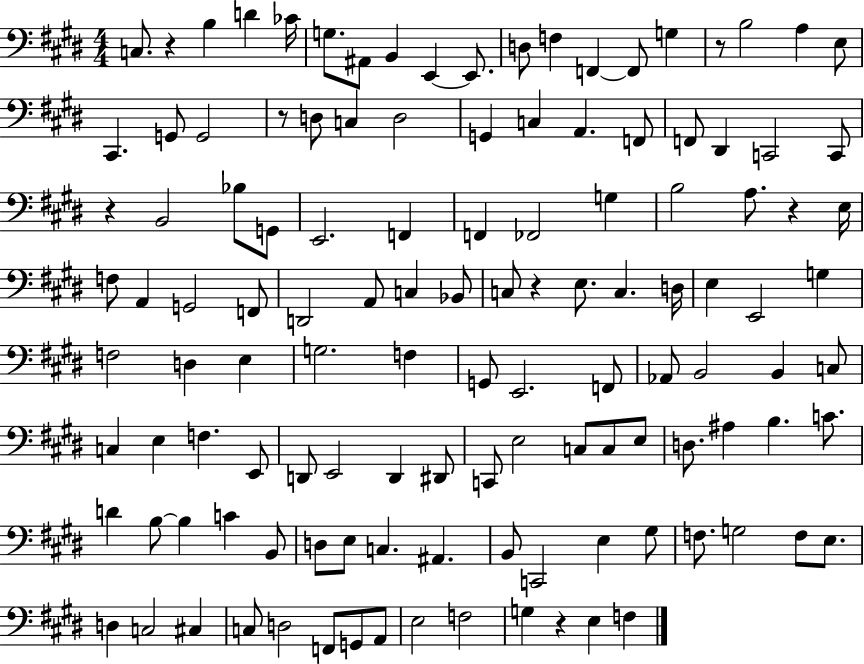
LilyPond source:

{
  \clef bass
  \numericTimeSignature
  \time 4/4
  \key e \major
  c8. r4 b4 d'4 ces'16 | g8. ais,8 b,4 e,4~ e,8. | d8 f4 f,4~ f,8 g4 | r8 b2 a4 e8 | \break cis,4. g,8 g,2 | r8 d8 c4 d2 | g,4 c4 a,4. f,8 | f,8 dis,4 c,2 c,8 | \break r4 b,2 bes8 g,8 | e,2. f,4 | f,4 fes,2 g4 | b2 a8. r4 e16 | \break f8 a,4 g,2 f,8 | d,2 a,8 c4 bes,8 | c8 r4 e8. c4. d16 | e4 e,2 g4 | \break f2 d4 e4 | g2. f4 | g,8 e,2. f,8 | aes,8 b,2 b,4 c8 | \break c4 e4 f4. e,8 | d,8 e,2 d,4 dis,8 | c,8 e2 c8 c8 e8 | d8. ais4 b4. c'8. | \break d'4 b8~ b4 c'4 b,8 | d8 e8 c4. ais,4. | b,8 c,2 e4 gis8 | f8. g2 f8 e8. | \break d4 c2 cis4 | c8 d2 f,8 g,8 a,8 | e2 f2 | g4 r4 e4 f4 | \break \bar "|."
}